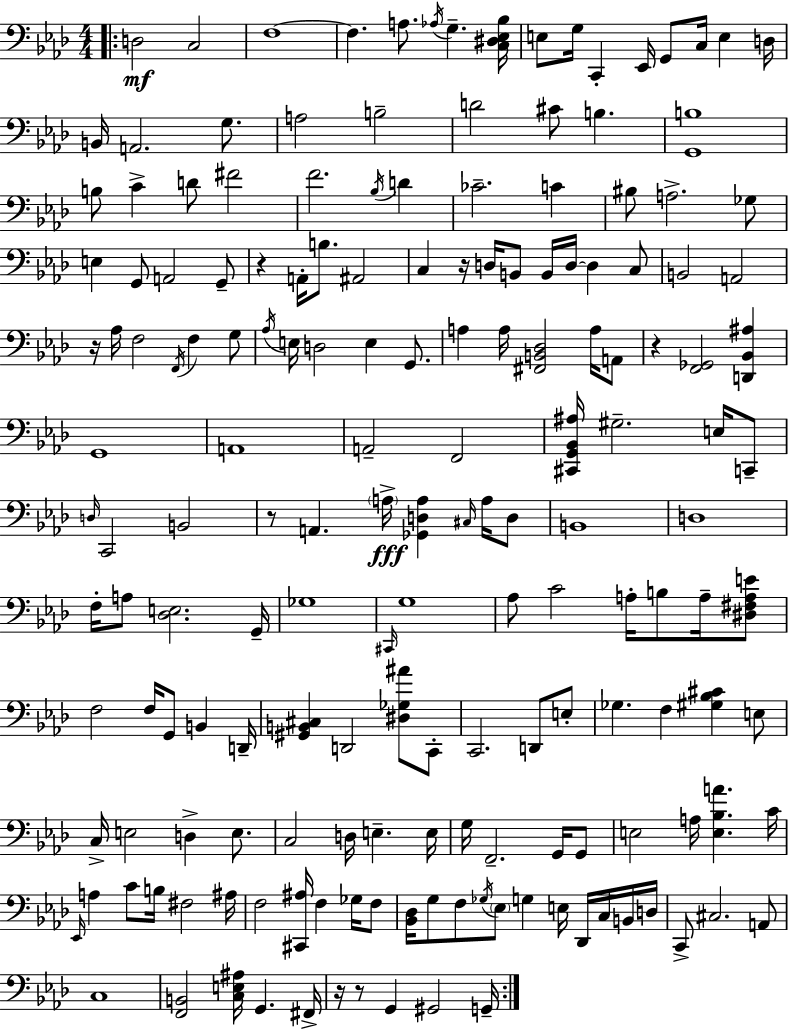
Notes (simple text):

D3/h C3/h F3/w F3/q. A3/e. {Ab3/s} G3/q. [C3,D#3,Eb3,Bb3]/s E3/e G3/s C2/q Eb2/s G2/e C3/s E3/q D3/s B2/s A2/h. G3/e. A3/h B3/h D4/h C#4/e B3/q. [G2,B3]/w B3/e C4/q D4/e F#4/h F4/h. {Bb3/s} D4/q Cb4/h. C4/q B#3/e A3/h. Gb3/e E3/q G2/e A2/h G2/e R/q A2/s B3/e. A#2/h C3/q R/s D3/s B2/e B2/s D3/s D3/q C3/e B2/h A2/h R/s Ab3/s F3/h {F2/s} F3/q G3/e {Ab3/s} E3/s D3/h E3/q G2/e. A3/q A3/s [F#2,B2,Db3]/h A3/s A2/e R/q [F2,Gb2]/h [D2,Bb2,A#3]/q G2/w A2/w A2/h F2/h [C#2,G2,Bb2,A#3]/s G#3/h. E3/s C2/e {D3/s} C2/h B2/h R/e A2/q. A3/s [Gb2,D3,A3]/q {C#3/s} A3/s D3/e B2/w D3/w F3/s A3/e [Db3,E3]/h. G2/s Gb3/w {C#2/s} G3/w Ab3/e C4/h A3/s B3/e A3/s [D#3,F#3,A3,E4]/e F3/h F3/s G2/e B2/q D2/s [G#2,B2,C#3]/q D2/h [D#3,Gb3,A#4]/e C2/e C2/h. D2/e E3/e Gb3/q. F3/q [G#3,Bb3,C#4]/q E3/e C3/s E3/h D3/q E3/e. C3/h D3/s E3/q. E3/s G3/s F2/h. G2/s G2/e E3/h A3/s [E3,Bb3,A4]/q. C4/s {Eb2/s} A3/q C4/e B3/s F#3/h A#3/s F3/h [C#2,A#3]/s F3/q Gb3/s F3/e [Bb2,Db3]/s G3/e F3/e {Gb3/s} Eb3/e G3/q E3/s Db2/s C3/s B2/s D3/s C2/e C#3/h. A2/e C3/w [F2,B2]/h [C3,E3,A#3]/s G2/q. F#2/s R/s R/e G2/q G#2/h G2/s